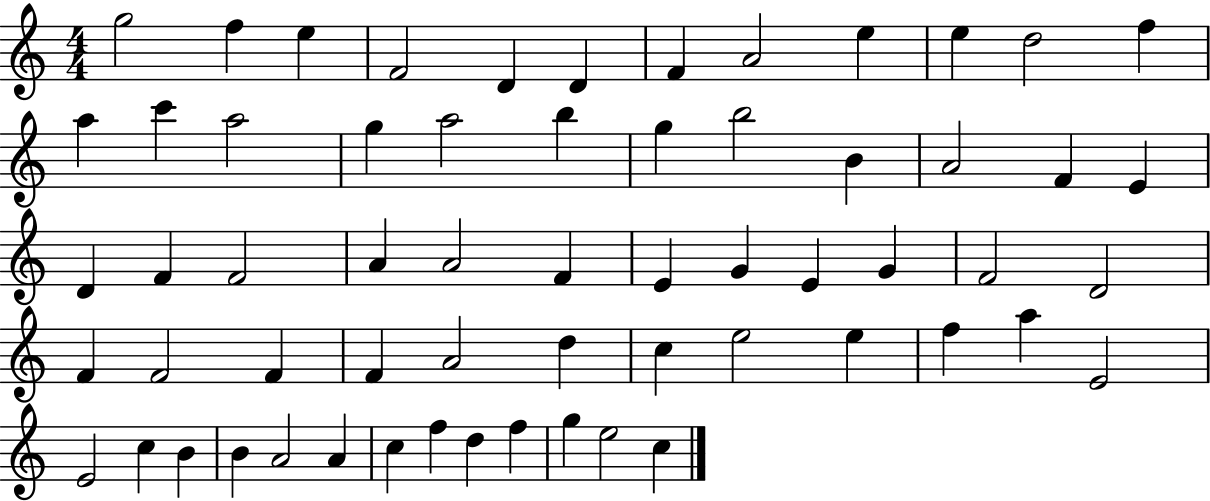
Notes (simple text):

G5/h F5/q E5/q F4/h D4/q D4/q F4/q A4/h E5/q E5/q D5/h F5/q A5/q C6/q A5/h G5/q A5/h B5/q G5/q B5/h B4/q A4/h F4/q E4/q D4/q F4/q F4/h A4/q A4/h F4/q E4/q G4/q E4/q G4/q F4/h D4/h F4/q F4/h F4/q F4/q A4/h D5/q C5/q E5/h E5/q F5/q A5/q E4/h E4/h C5/q B4/q B4/q A4/h A4/q C5/q F5/q D5/q F5/q G5/q E5/h C5/q